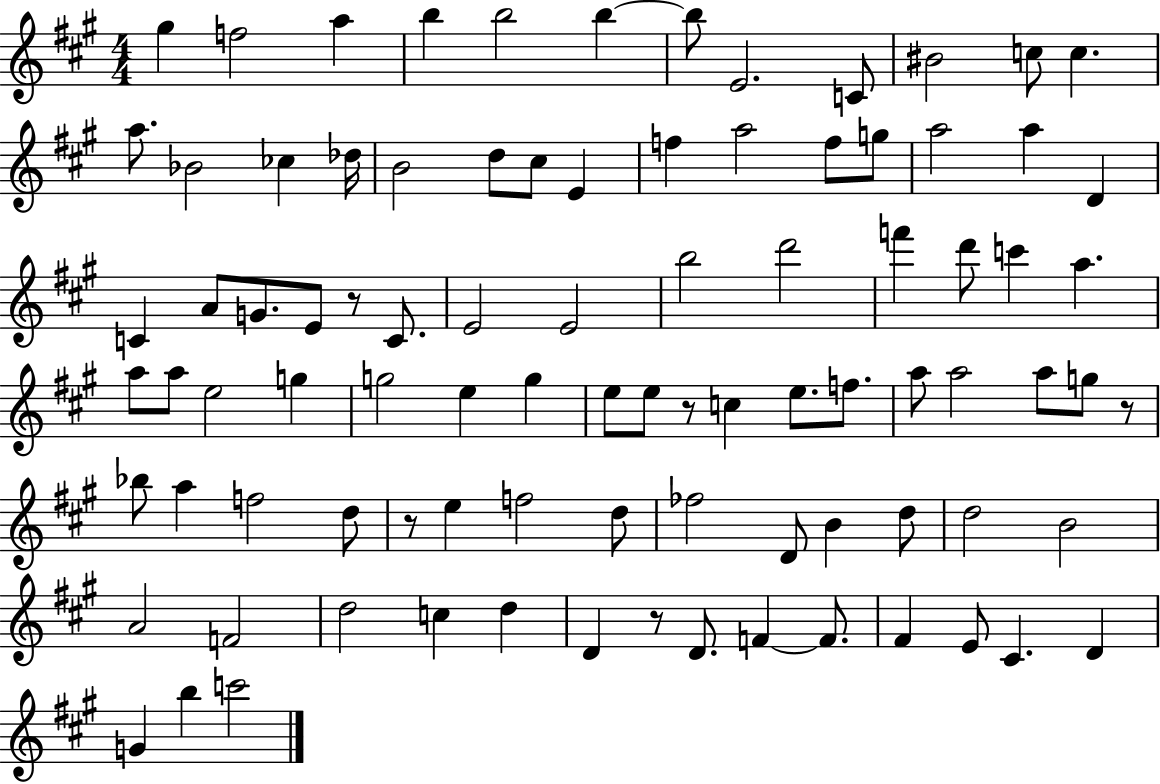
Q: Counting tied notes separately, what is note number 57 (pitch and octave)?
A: Bb5